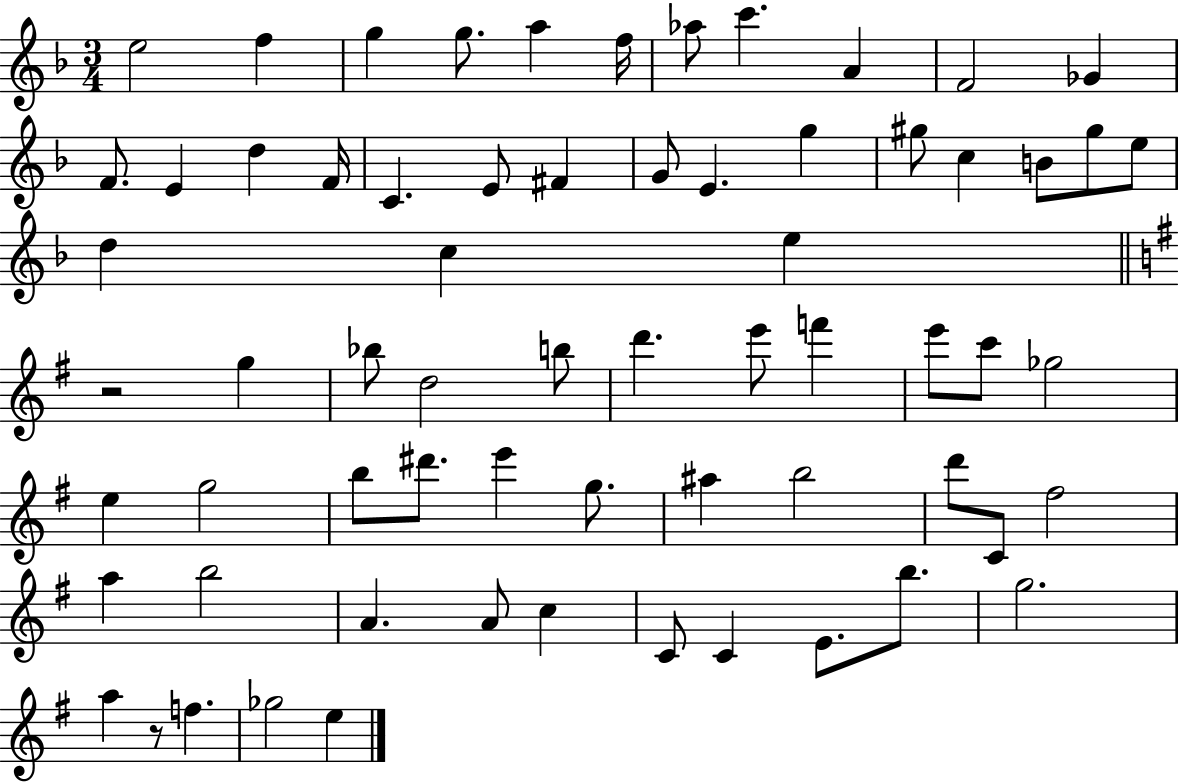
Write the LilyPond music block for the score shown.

{
  \clef treble
  \numericTimeSignature
  \time 3/4
  \key f \major
  e''2 f''4 | g''4 g''8. a''4 f''16 | aes''8 c'''4. a'4 | f'2 ges'4 | \break f'8. e'4 d''4 f'16 | c'4. e'8 fis'4 | g'8 e'4. g''4 | gis''8 c''4 b'8 gis''8 e''8 | \break d''4 c''4 e''4 | \bar "||" \break \key g \major r2 g''4 | bes''8 d''2 b''8 | d'''4. e'''8 f'''4 | e'''8 c'''8 ges''2 | \break e''4 g''2 | b''8 dis'''8. e'''4 g''8. | ais''4 b''2 | d'''8 c'8 fis''2 | \break a''4 b''2 | a'4. a'8 c''4 | c'8 c'4 e'8. b''8. | g''2. | \break a''4 r8 f''4. | ges''2 e''4 | \bar "|."
}